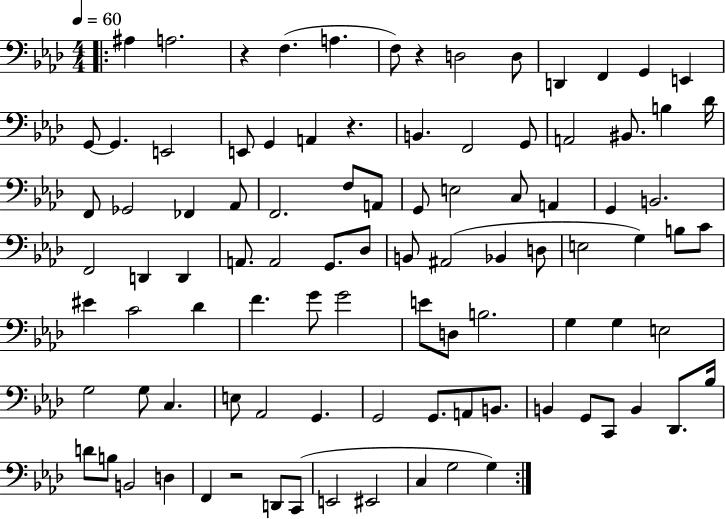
X:1
T:
M:4/4
L:1/8
Q:1/4=60
K:Ab clef=bass
|: ^A,2 =A,6 | z2 (F,3 =A,3 | F,) z2 =D,4 =D, | =D,,2 F,,2 G,,2 =E,,2 |
G,,- G,,3 =E,,4 | =E,, G,,2 =A,,2 z3 | =B,,3 F,,4 G,, | =A,,4 ^B,,3/2 =B,2 D/2 |
F,, _G,,4 _F,,2 A,, | F,,6 F, =A,, | G,, =E,4 C, =A,,2 | G,,2 =B,,6 |
F,,4 =D,,2 =D,,2 | =A,,3/2 =A,,4 G,,3/2 D, | =B,, (^A,,4 _B,,2 =D, | =E,4 G,2) =B, C |
^E2 C4 D2 | F3 G G4 | =E =D, =B,6 | G,2 G,2 =E,4 |
G,4 G, C,3 | =E, A,,4 G,,3 | G,,4 G,,3/2 =A,, =B,,3/2 | =B,,2 G,, C,, =B,,2 D,,3/2 _B,/2 |
=D =B, =B,,4 =D,2 | F,,2 z4 =D,, (C,, | =E,,4 ^E,,4 | C,2 G,4 G,2) :|